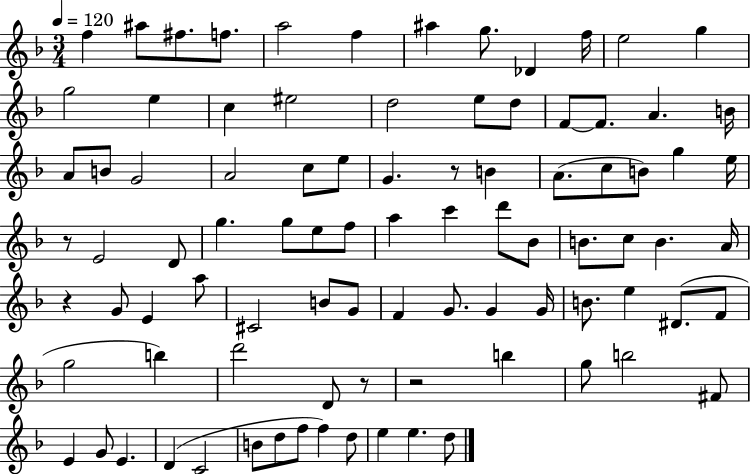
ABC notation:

X:1
T:
M:3/4
L:1/8
Q:1/4=120
K:F
f2 ^a ^f3/2 =f3/2 | a4 f2 | ^a2 g3/2 _D2 f/2 | e4 g2 |
g4 e2 | c2 ^e4 | d4 e d | F- F3/2 A3 =B/2 |
A =B G4 | A4 c e | G3 z =B2 | (A3/2 c =B) g2 e/2 |
z E4 D | g3 g e f | a2 c'2 d' B | =B3/2 c =B3 A/2 |
z2 G E2 a | ^C4 =B G | F2 G3/2 G2 G/2 | =B3/2 e2 (^D3/2 F |
g4 =b2) | d'4 D z | z4 =b2 | g =b4 ^F |
E2 G E3 | (D2 C4 | =B d f f2) d | e2 e3 d |]